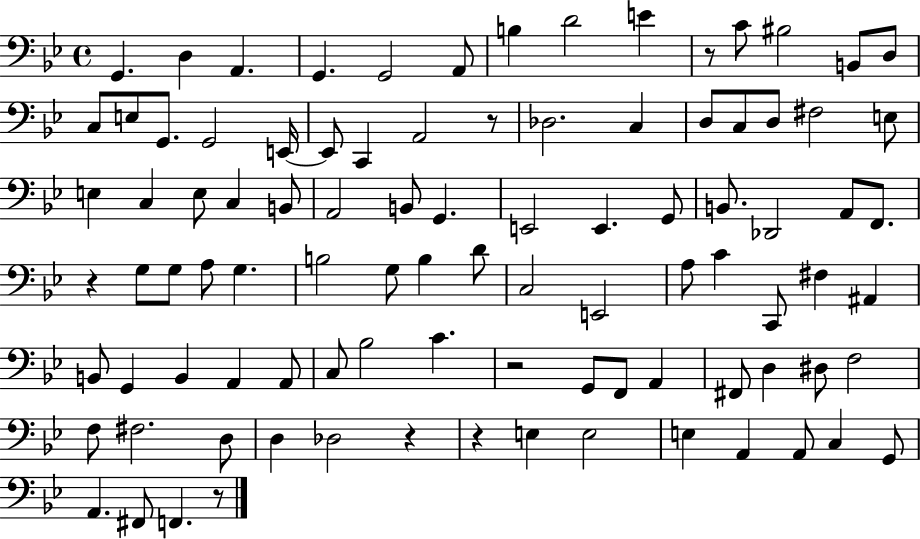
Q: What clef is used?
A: bass